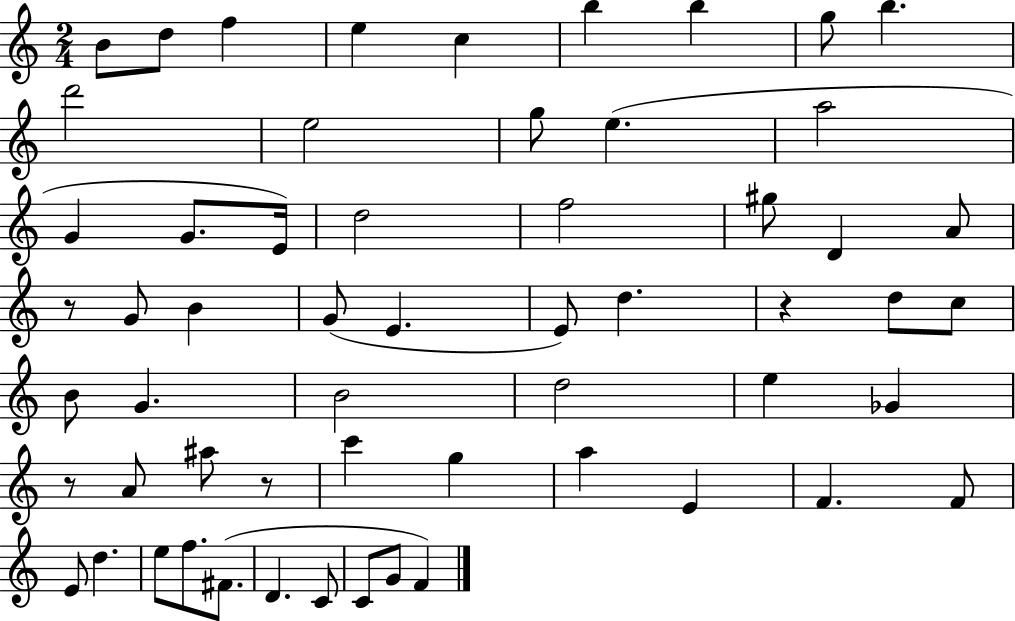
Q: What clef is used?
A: treble